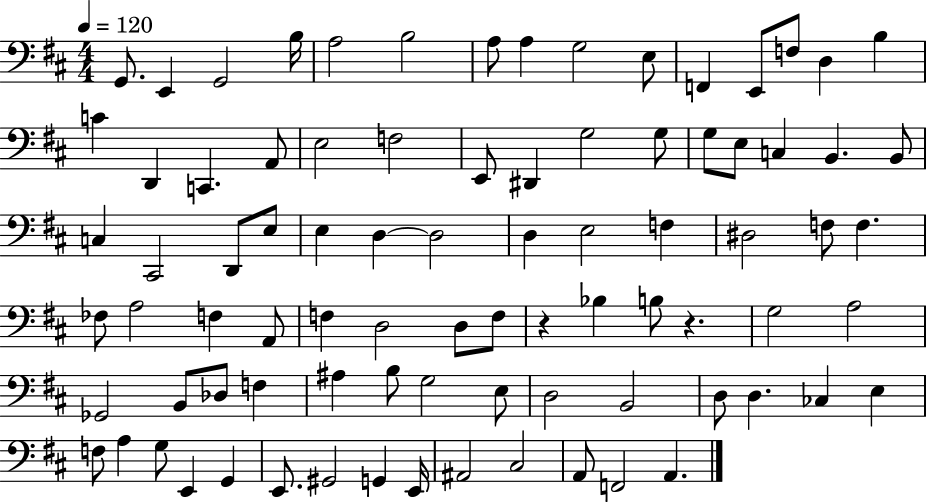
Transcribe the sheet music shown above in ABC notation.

X:1
T:
M:4/4
L:1/8
Q:1/4=120
K:D clef=bass
G,,3/2 E,,2 G,,4 B,/2 | A,4 B,4 | A, A,2 G,4 E, | =F,,2 E,, =F, D,2 B,2 |
=C2 D,,2 =C,,3 A,, | E,4 =F,4 | E,, ^D,,2 G,4 G, | G, E, =C,2 B,,3 B,, |
=C,2 ^C,,4 D,, E, | E,2 D,2- D,4 | D,2 E,4 =F,2 | ^D,4 =F, =F,3 |
_F, A,4 =F,2 A,, | =F,2 D,4 D, =F, | z2 _B,2 =B, z3 | G,4 A,4 |
_G,,4 B,, _D, =F,2 | ^A,2 B, G,4 E, | D,4 B,,4 | D, D,3 _C,2 E,2 |
=F, A,2 G, E,,2 G,,2 | E,,3/2 ^G,,4 =G,,2 E,,/2 | ^A,,4 C,4 | A,, =F,,4 A,,3 |]